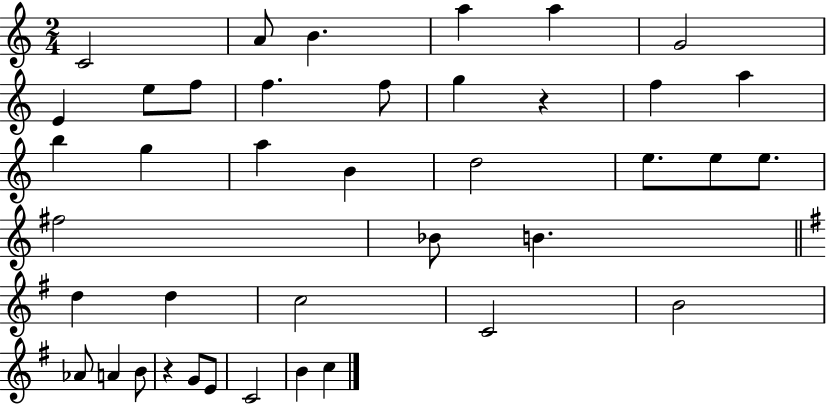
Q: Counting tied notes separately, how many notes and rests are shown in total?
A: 40